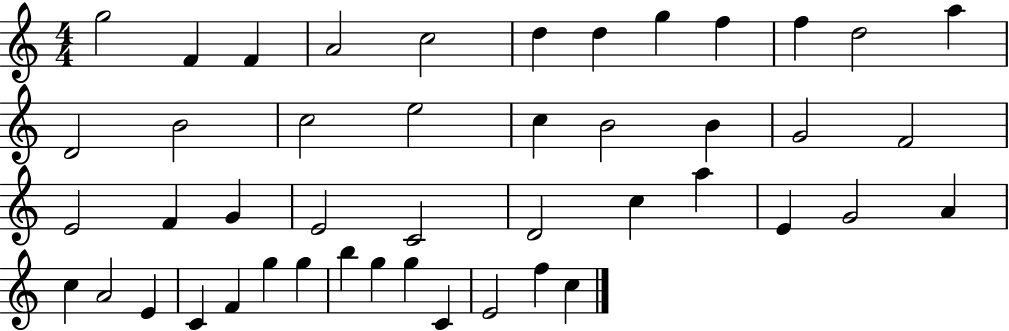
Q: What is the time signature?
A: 4/4